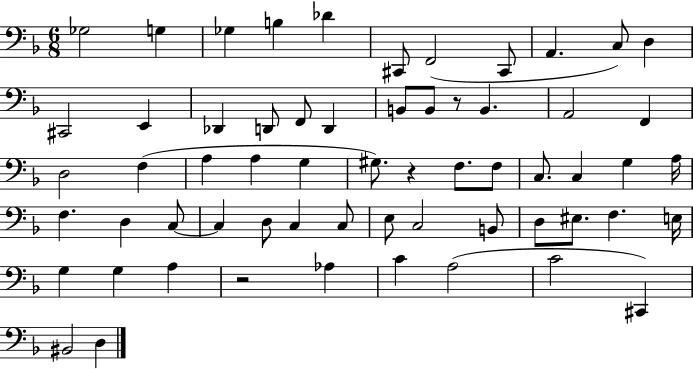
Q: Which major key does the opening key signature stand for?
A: F major